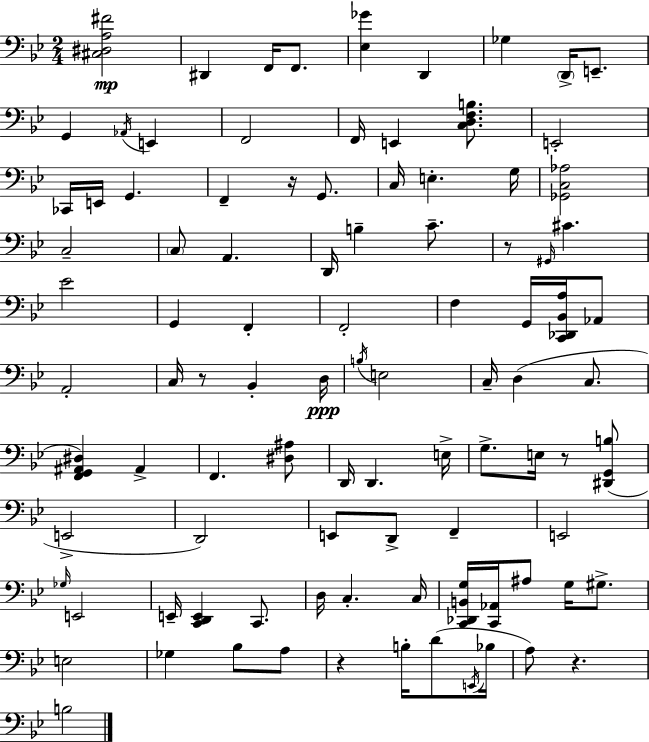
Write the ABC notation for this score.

X:1
T:
M:2/4
L:1/8
K:Gm clef=bass
!mp![^C,^D,A,^F]4 | ^D,,2 F,,/2 F,,3/2 | [E,_G]2 D,,2 | _G,2 !accent!D,,/2 !tenuto!=E,,3/2 |
G,,2 {/_A,,/2} =E,,2 | F,,4 | F,,/2 =E,,2 [C,D,F,=B,]3/2 | .=E,,4 |
_C,,/2 =E,,/2 G,,3 | !tenuto!F,,2 z/2 G,,3/2 | C,/2 .=E,3 G,/2 | [_G,,C,_A,]4 |
!tenuto!C,4 | C, A,,3 | D,,/2 !tenuto!=B,2 !tenuto!C3/2 | z {^G,,/2} ^C3 |
E4 | G,,2 .F,,2 | .F,,4 | F,2 G,,/2 [C,,_D,,B,,A,]/2 _A,, |
.A,,4 | C,/2 z .B,,2 !ppp!D,/2 | {/=B,/2} =E,4 | !tenuto!C,/2 (D,2 C,3/2 |
[F,,G,,^A,,^D,]2) !accent!^A,,2 | F,,3 [^D,^A,] | D,,/2 D,,3 !accent!=E,/2 | !accent!G,3/2 =E,/2 z ([^D,,G,,=B,] |
!accent!=E,,4 | D,,4) | =E,, !accent!D,, !tenuto!F,,2 | =E,,4 |
{_G,/2} =E,,4 | !tenuto!=E,,/2 [C,,D,,=E,,]2 C,,3/2 | D,/2 .C,3 C,/2 | [C,,_D,,=B,,G,]/2 [C,,_A,,]/2 ^A, G,/2 !accent!^G,3/2 |
=E,4 | _G,2 B, A, | z2 .=B,/2 (D {/=E,,/2} _B,/2 | A,) z3 |
=B,4 |]